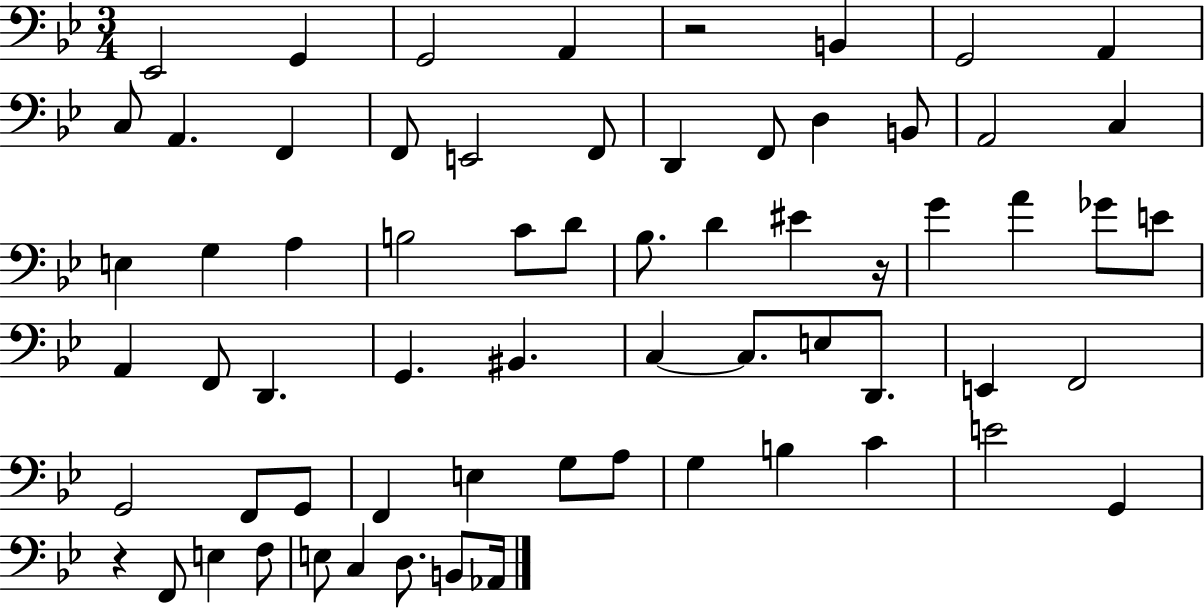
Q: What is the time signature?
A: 3/4